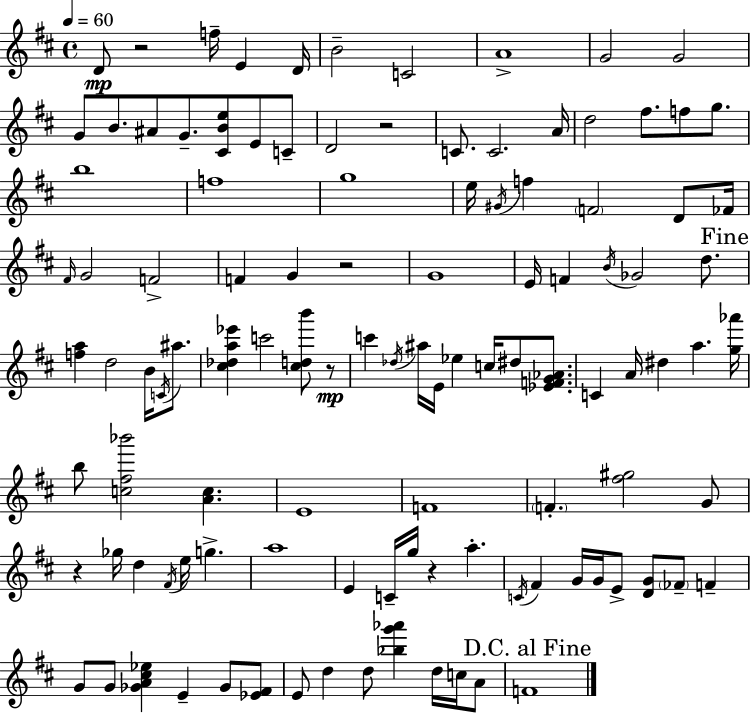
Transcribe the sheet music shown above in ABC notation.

X:1
T:
M:C
L:1/8
Q:1/4=60
K:D
!mp!D z4 !tenuto!=f/2 E2 D/2 | !tenuto!B4 =C4 | !accent!A8 | G4 G4 |
G B3/2 ^A !tenuto!G3/2 [CBe] E !tenuto!=C | D4 z4 | =C3/2 =C6 A/2 | d4 f3/2 =f g3/2 |
b8 | =f8 | g8 | e/2 {/^G/2} =f2 =F4 D _F/2 |
{F/2} G4 !accent!=F4 | =F2 G2 z4 | G8 | E/2 =F2 {/B/2} _G4 d3/2 "^Fine"|
[=fa]2 d4 B/2 {/=C/2} ^a3/2 | [c_da_e']2 =c'4 [^c=db'] !mp!z | =c'2 {/_d/2} ^a/2 E/2 _e2 =c/2 ^d [_E=FG_A]3/2 | =C2 A/2 ^d2 a3 [g_a']/2 |
b [=cf_b']4 [A=c]3 | E8 | =F8 | .=F3 [^f^g]4 =G |
z2 _g/2 d2 {/F/2} e/2 !accent!=g3 | a8 | E2 !tenuto!=C/2 g/2 z2 .a3 | {/=C/2} F2 G/2 G/2 !accent!E [DG] !tenuto!_F !tenuto!=F2 |
G G [_GAc_e]2 !tenuto!=E2 _G [_EF] | E d2 d [_bg'_a']2 d/2 =c/2 =A | =F8 "^D.C. al Fine"|]